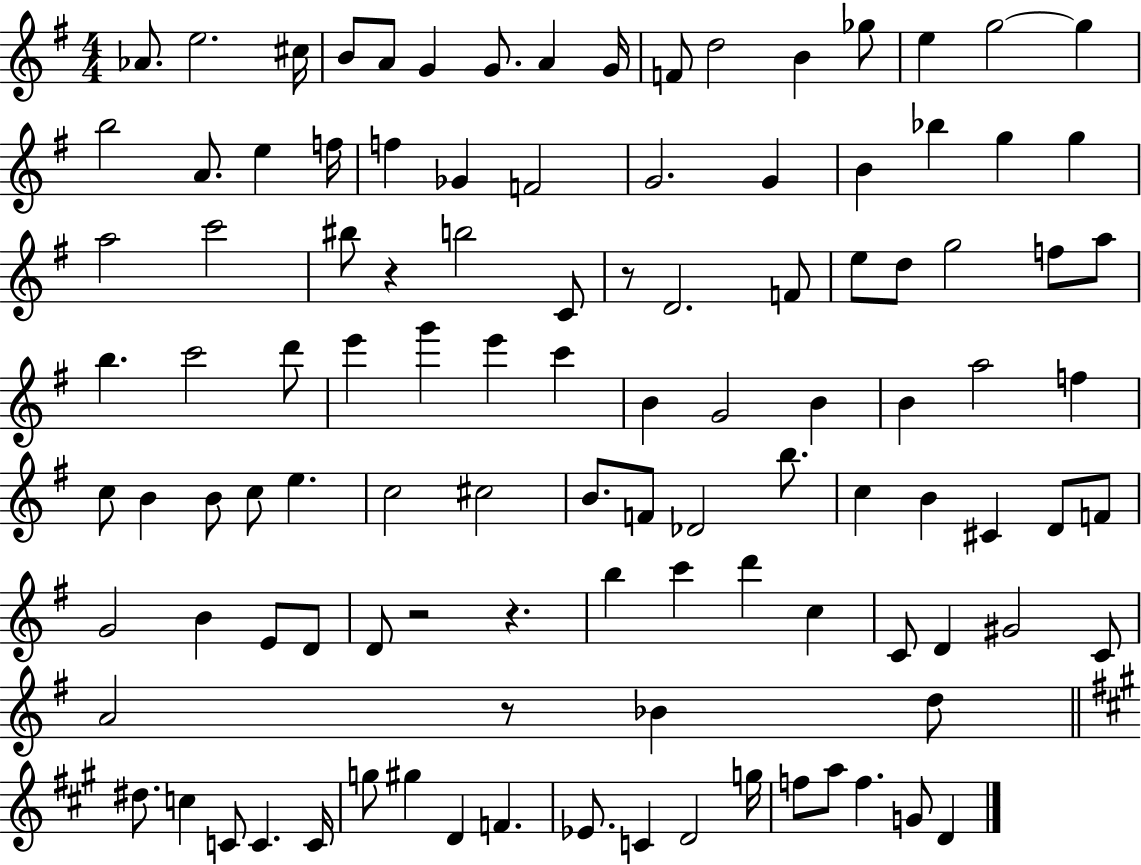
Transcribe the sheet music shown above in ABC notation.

X:1
T:
M:4/4
L:1/8
K:G
_A3/2 e6 ^c/2 | B A G2 G3/2 A2 G/2 | =F d4 B2 _g | e2 g4- g2 |
b4 A3/2 e2 =f/2 | =f2 _G2 =F4 | G6 G2 | B2 _b2 g2 g2 |
a4 c'4 | ^b z2 =b4 C | z D6 =F | e d g4 =f a |
b3 c'4 d' | e'2 g'2 e'2 c'2 | B2 G4 B2 | B2 a4 =f2 |
c B2 B c e3 | c4 ^c4 | B3/2 =F _D4 b3/2 | c2 B2 ^C2 D =F |
G4 B2 E D | D z4 z3 | b2 c'2 d'2 c2 | C D2 ^G4 C |
A4 z _B2 d ||
K:A
^d3/2 =c2 =C =C3 =C/2 | =g ^g2 D2 =F3 | _E3/2 =C2 D4 =g/2 | =f a =f3 =G D2 |]